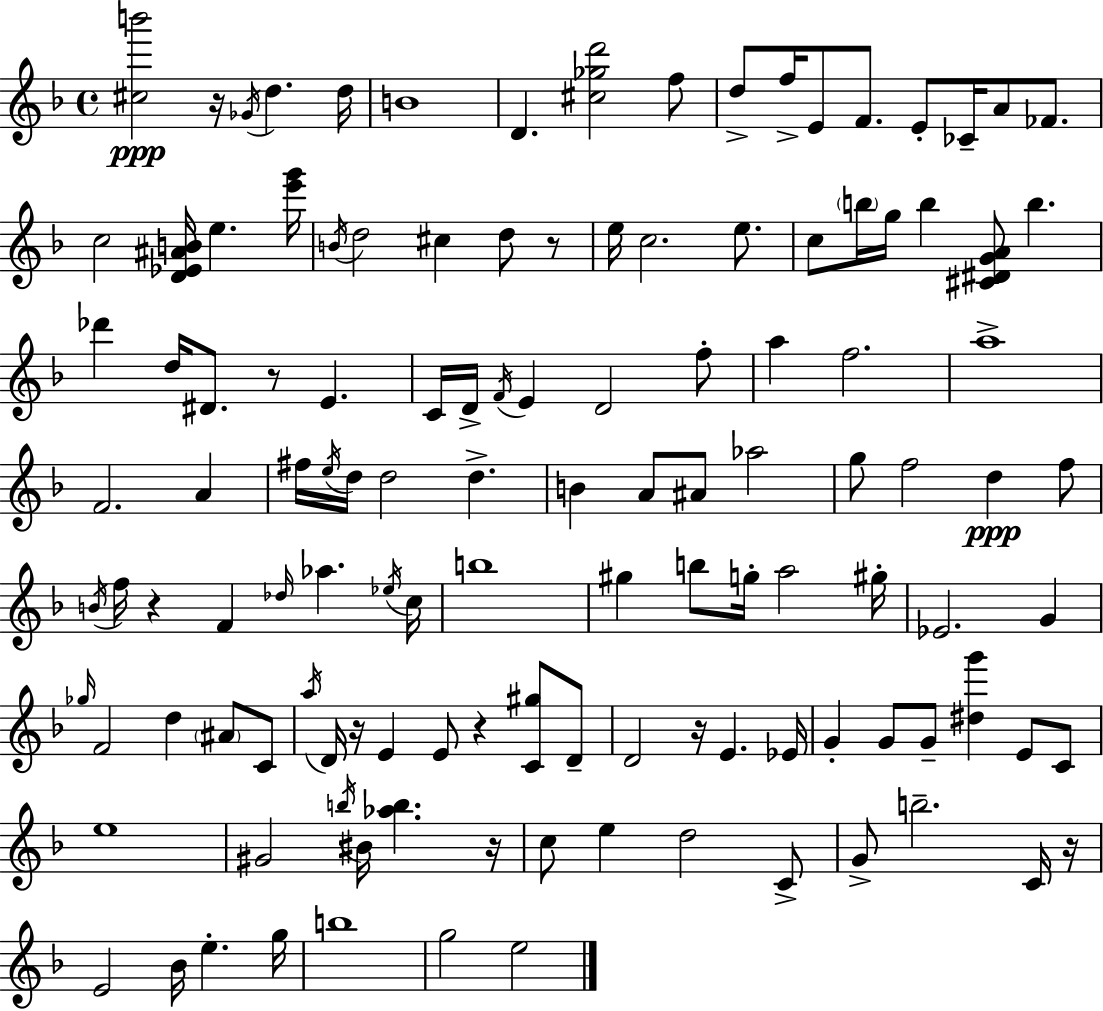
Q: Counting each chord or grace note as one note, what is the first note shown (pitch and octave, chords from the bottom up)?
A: [C#5,B6]